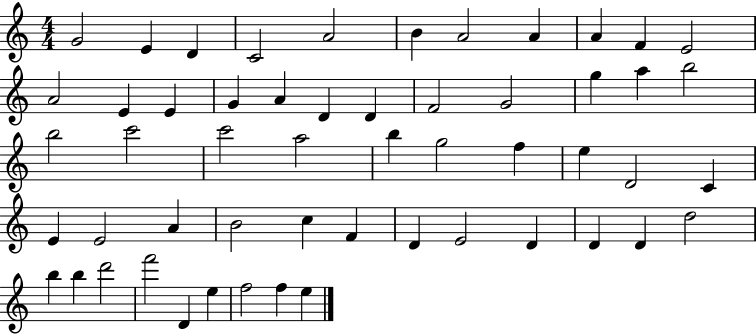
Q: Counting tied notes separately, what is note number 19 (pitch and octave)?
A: F4